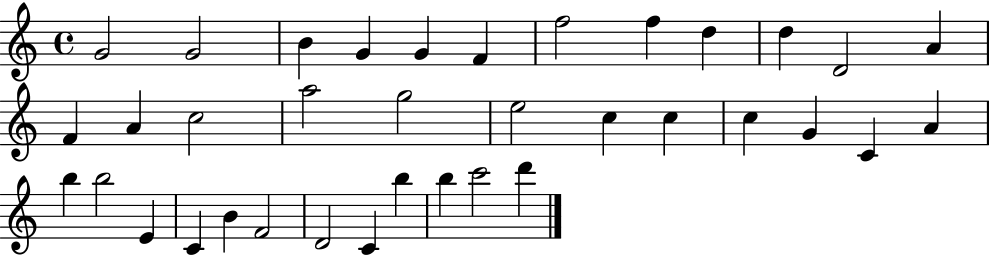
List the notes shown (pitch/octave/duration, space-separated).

G4/h G4/h B4/q G4/q G4/q F4/q F5/h F5/q D5/q D5/q D4/h A4/q F4/q A4/q C5/h A5/h G5/h E5/h C5/q C5/q C5/q G4/q C4/q A4/q B5/q B5/h E4/q C4/q B4/q F4/h D4/h C4/q B5/q B5/q C6/h D6/q